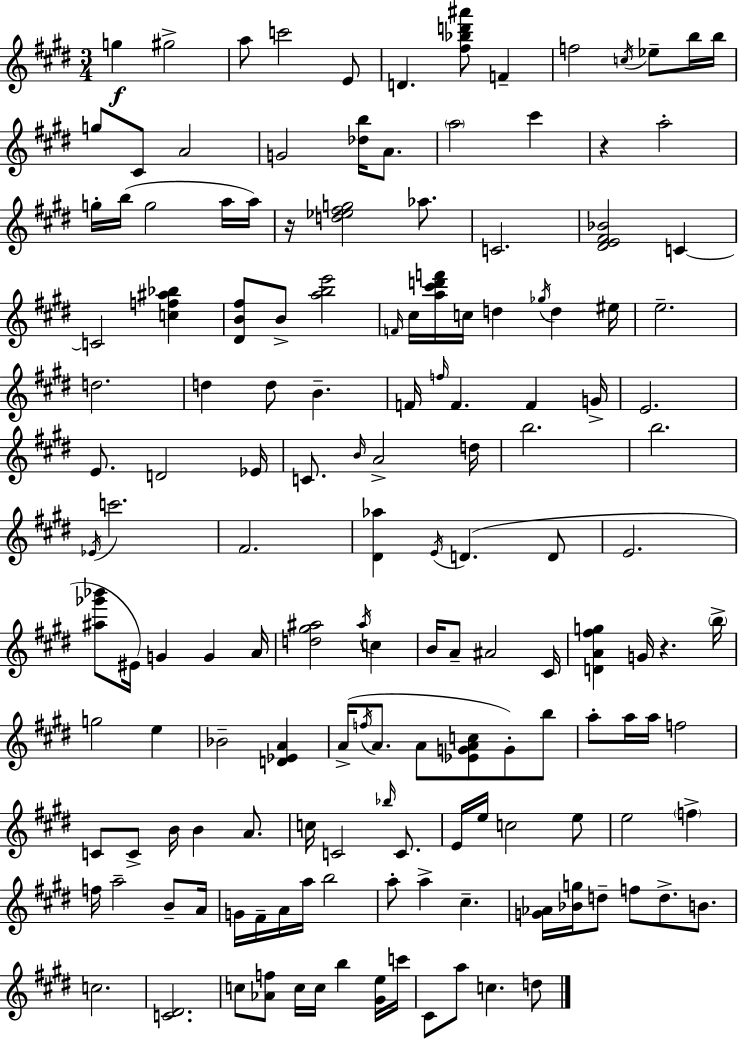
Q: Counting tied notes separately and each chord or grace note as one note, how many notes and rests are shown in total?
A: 152